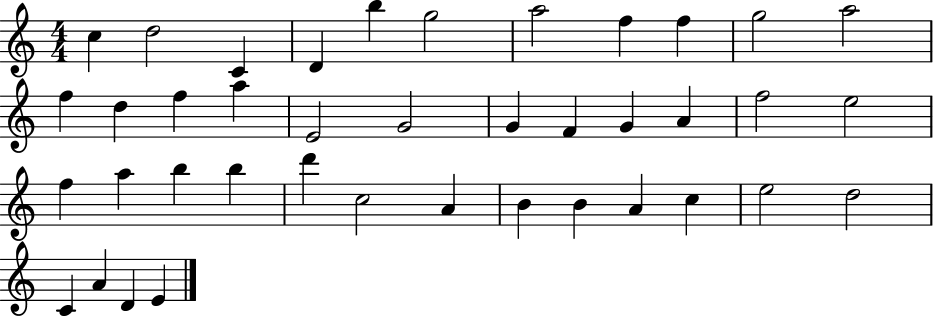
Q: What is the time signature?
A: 4/4